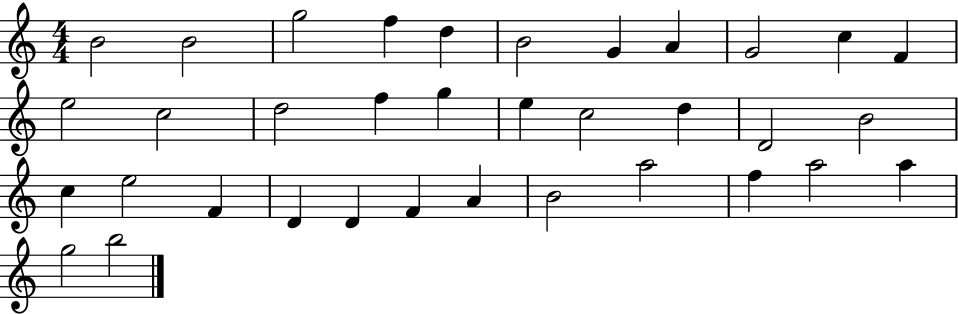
B4/h B4/h G5/h F5/q D5/q B4/h G4/q A4/q G4/h C5/q F4/q E5/h C5/h D5/h F5/q G5/q E5/q C5/h D5/q D4/h B4/h C5/q E5/h F4/q D4/q D4/q F4/q A4/q B4/h A5/h F5/q A5/h A5/q G5/h B5/h